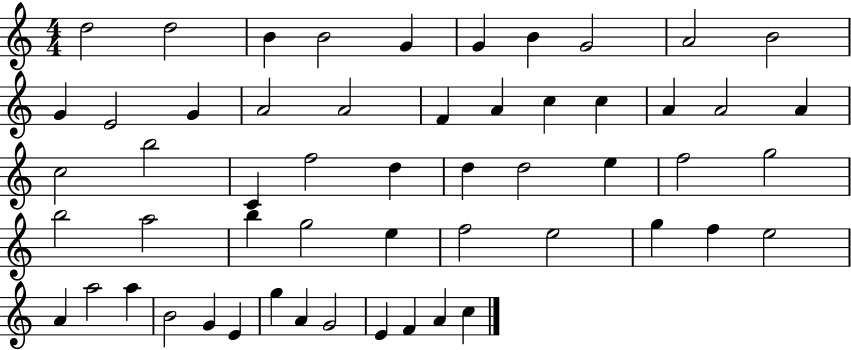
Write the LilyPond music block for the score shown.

{
  \clef treble
  \numericTimeSignature
  \time 4/4
  \key c \major
  d''2 d''2 | b'4 b'2 g'4 | g'4 b'4 g'2 | a'2 b'2 | \break g'4 e'2 g'4 | a'2 a'2 | f'4 a'4 c''4 c''4 | a'4 a'2 a'4 | \break c''2 b''2 | c'4 f''2 d''4 | d''4 d''2 e''4 | f''2 g''2 | \break b''2 a''2 | b''4 g''2 e''4 | f''2 e''2 | g''4 f''4 e''2 | \break a'4 a''2 a''4 | b'2 g'4 e'4 | g''4 a'4 g'2 | e'4 f'4 a'4 c''4 | \break \bar "|."
}